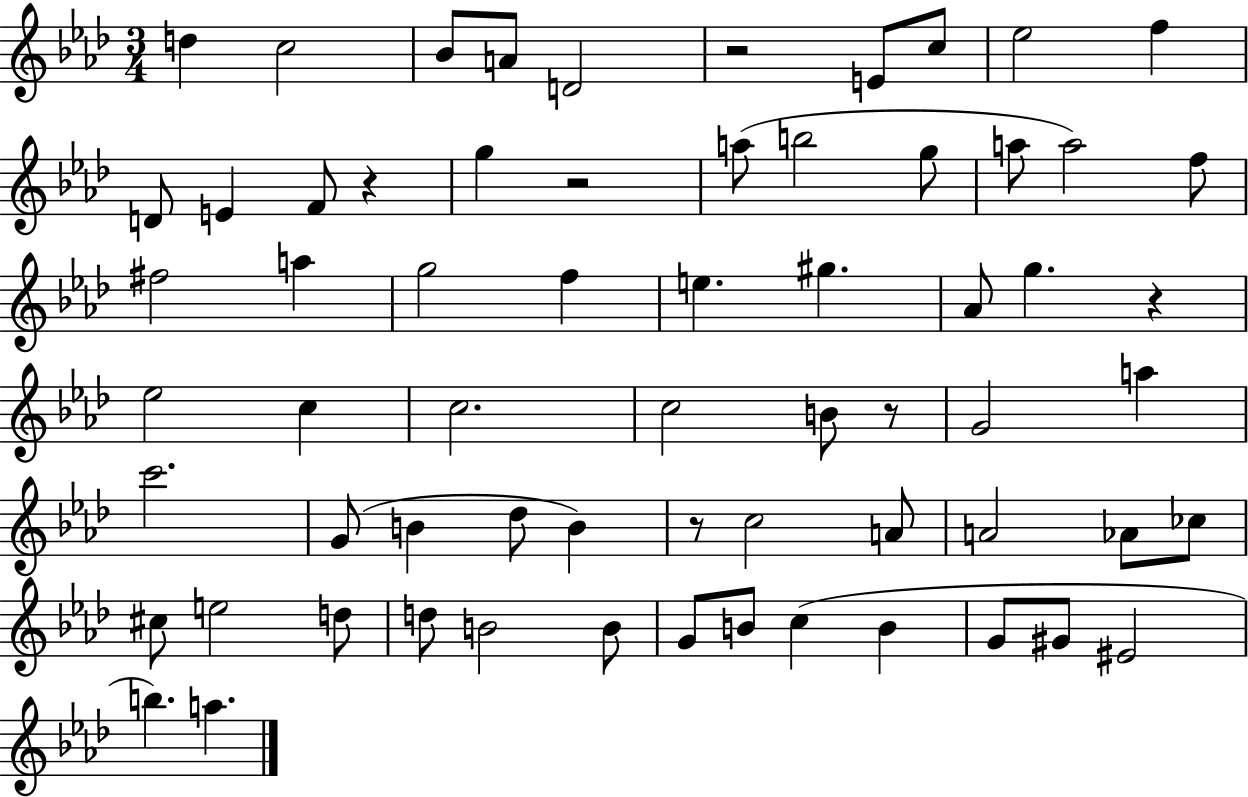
{
  \clef treble
  \numericTimeSignature
  \time 3/4
  \key aes \major
  d''4 c''2 | bes'8 a'8 d'2 | r2 e'8 c''8 | ees''2 f''4 | \break d'8 e'4 f'8 r4 | g''4 r2 | a''8( b''2 g''8 | a''8 a''2) f''8 | \break fis''2 a''4 | g''2 f''4 | e''4. gis''4. | aes'8 g''4. r4 | \break ees''2 c''4 | c''2. | c''2 b'8 r8 | g'2 a''4 | \break c'''2. | g'8( b'4 des''8 b'4) | r8 c''2 a'8 | a'2 aes'8 ces''8 | \break cis''8 e''2 d''8 | d''8 b'2 b'8 | g'8 b'8 c''4( b'4 | g'8 gis'8 eis'2 | \break b''4.) a''4. | \bar "|."
}